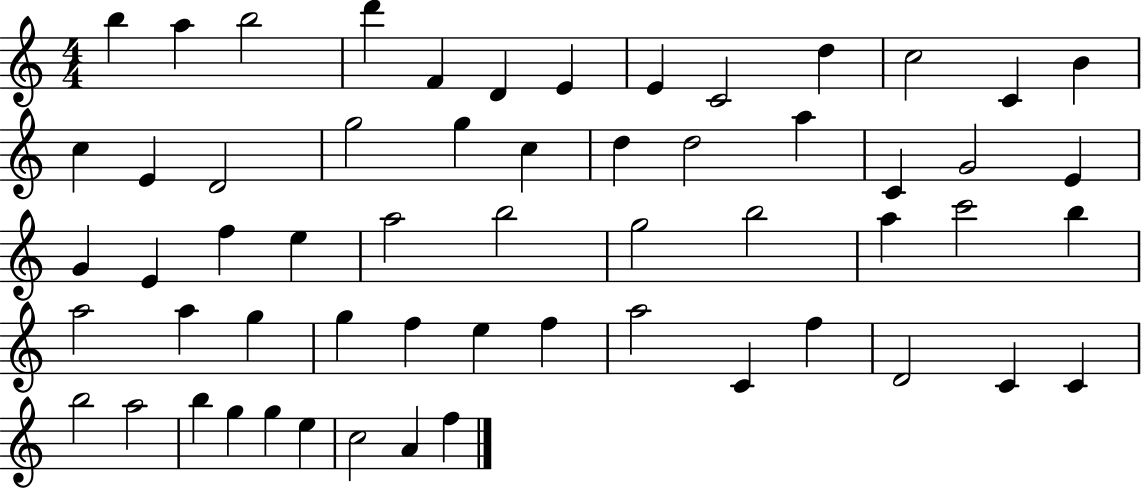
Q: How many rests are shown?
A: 0